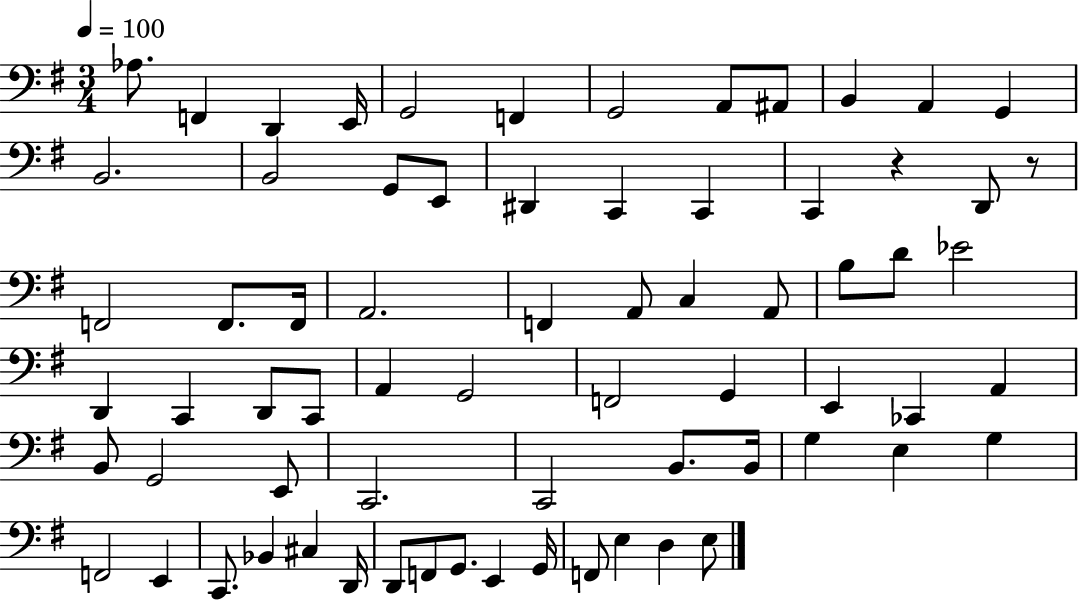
{
  \clef bass
  \numericTimeSignature
  \time 3/4
  \key g \major
  \tempo 4 = 100
  aes8. f,4 d,4 e,16 | g,2 f,4 | g,2 a,8 ais,8 | b,4 a,4 g,4 | \break b,2. | b,2 g,8 e,8 | dis,4 c,4 c,4 | c,4 r4 d,8 r8 | \break f,2 f,8. f,16 | a,2. | f,4 a,8 c4 a,8 | b8 d'8 ees'2 | \break d,4 c,4 d,8 c,8 | a,4 g,2 | f,2 g,4 | e,4 ces,4 a,4 | \break b,8 g,2 e,8 | c,2. | c,2 b,8. b,16 | g4 e4 g4 | \break f,2 e,4 | c,8. bes,4 cis4 d,16 | d,8 f,8 g,8. e,4 g,16 | f,8 e4 d4 e8 | \break \bar "|."
}